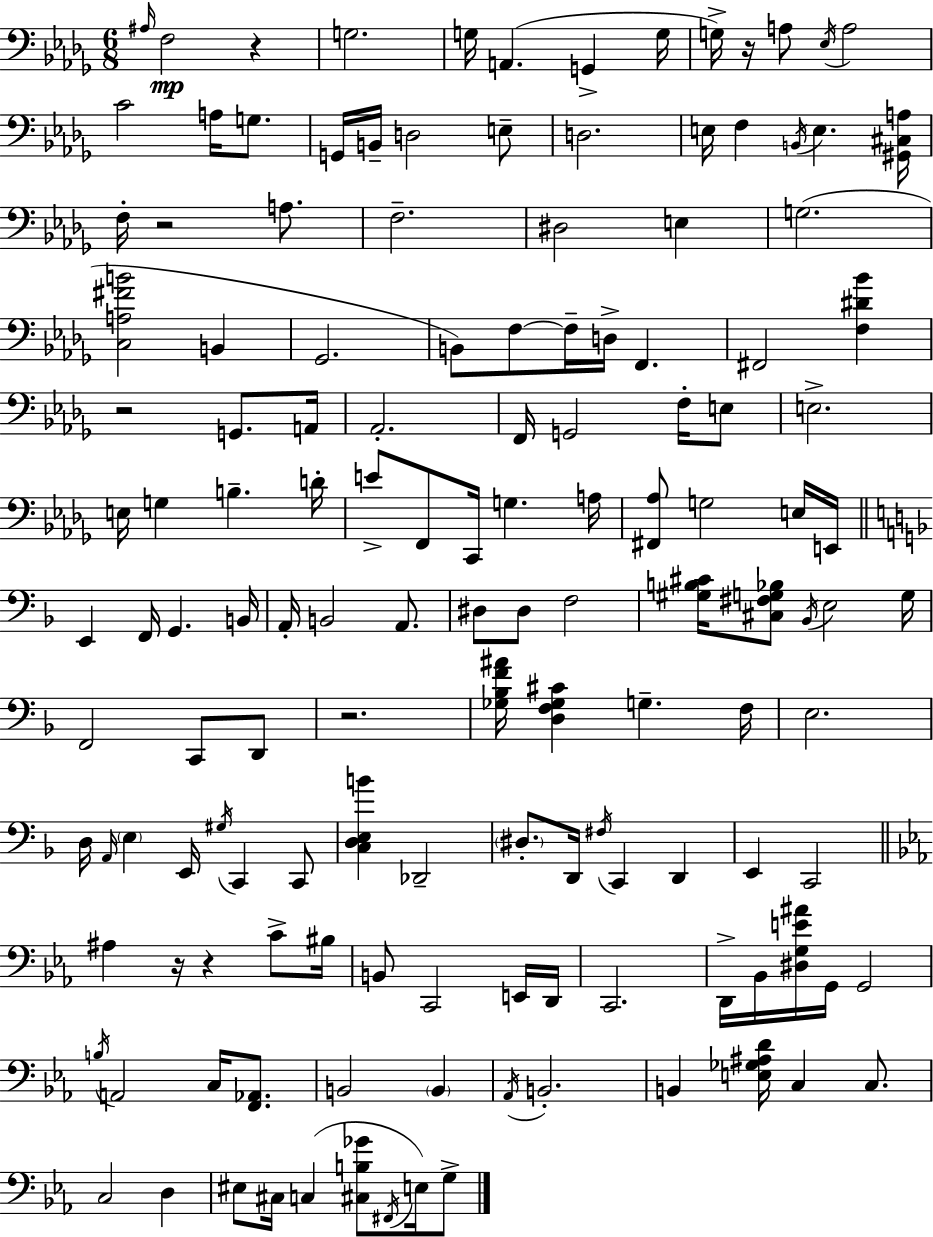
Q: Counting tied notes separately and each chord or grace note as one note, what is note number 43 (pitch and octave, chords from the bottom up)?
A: Ab2